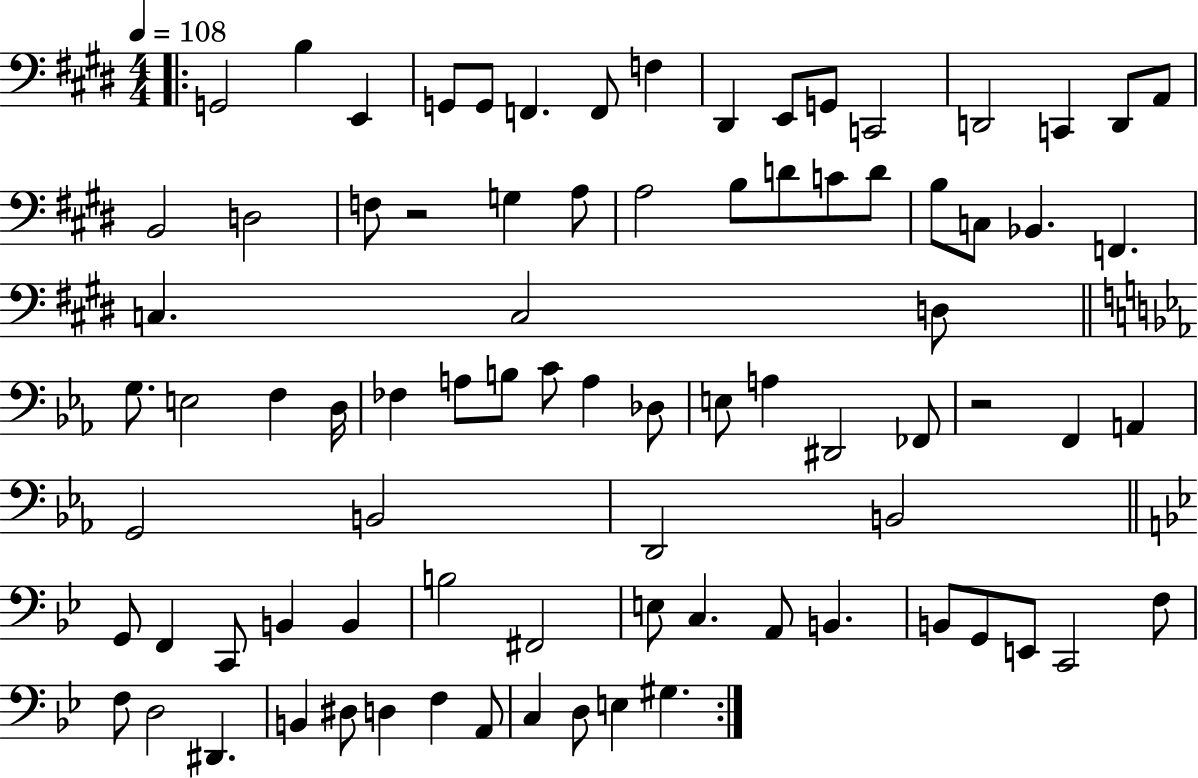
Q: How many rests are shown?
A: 2